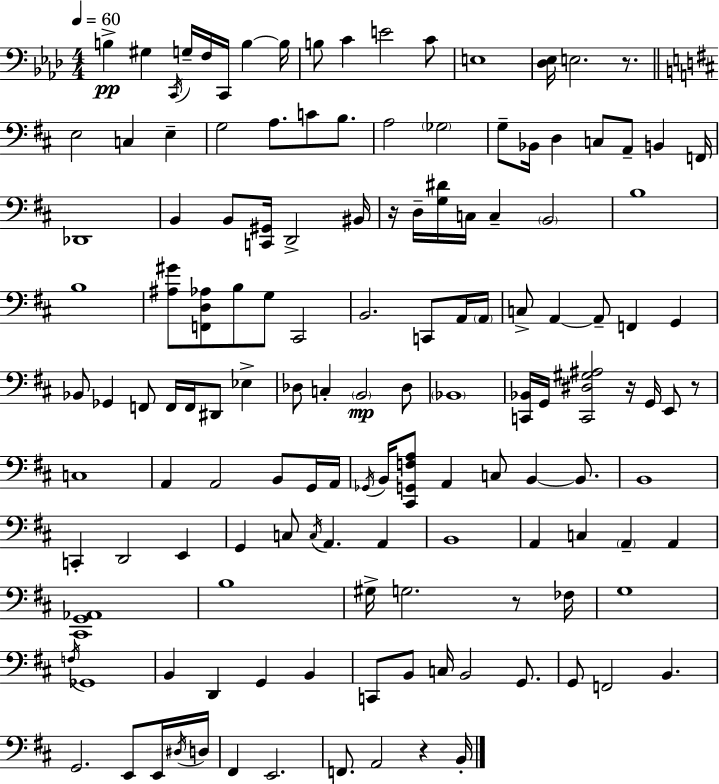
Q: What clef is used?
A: bass